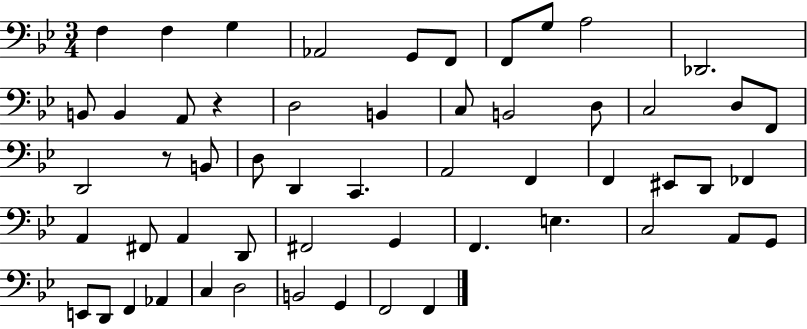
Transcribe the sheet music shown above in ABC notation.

X:1
T:
M:3/4
L:1/8
K:Bb clef=bass
F,2 F,2 G,2 | _A,,4 G,, F,, | F,, G, A,4 | _D,,6 |
=B,, =B,,2 A,, z2 | D,4 =B,,2 | C, =B,,4 D, | C,4 D, F,, |
D,,4 z =B,, | D, D,,2 C,,3 | A,,4 F,,2 | F,,2 ^E,, D,, _F,,2 |
A,,2 ^F,, A,,2 D,, | ^F,,4 G,,2 | F,,3 =E,3 | C,4 A,, G,, |
=E,, D,, F,,2 _A,,2 | C,2 D,4 | =B,,4 G,,2 | F,,4 F,,2 |]